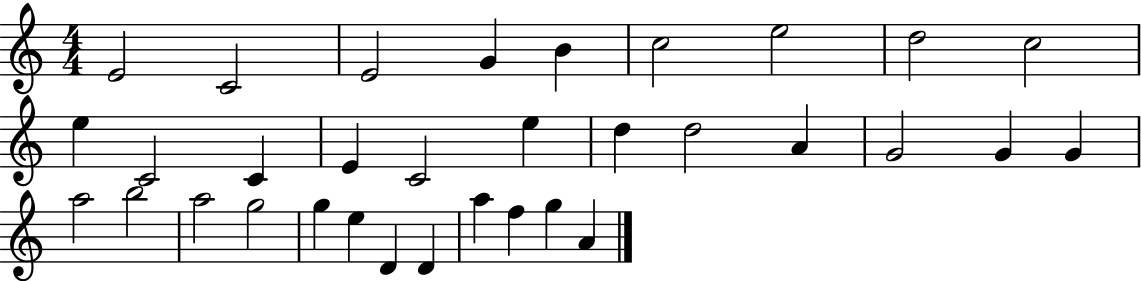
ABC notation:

X:1
T:
M:4/4
L:1/8
K:C
E4 C4 | E4 G2 B2 | c4 e4 | d4 c4 |
e2 C4 C2 | E2 C4 e2 | d2 d4 A2 | G4 G2 G2 |
a4 b4 | a4 g4 | g2 e2 D2 D2 | a2 f2 g2 A2 |]